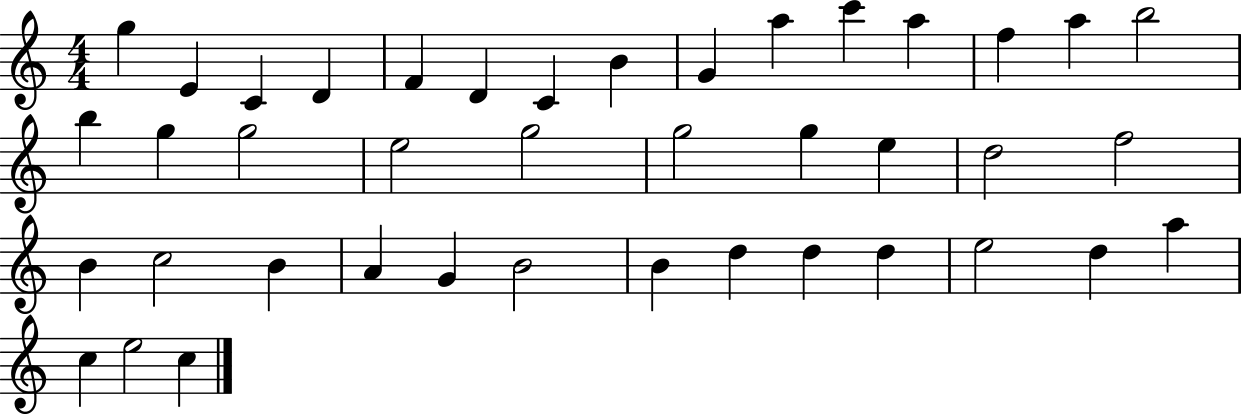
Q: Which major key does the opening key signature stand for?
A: C major